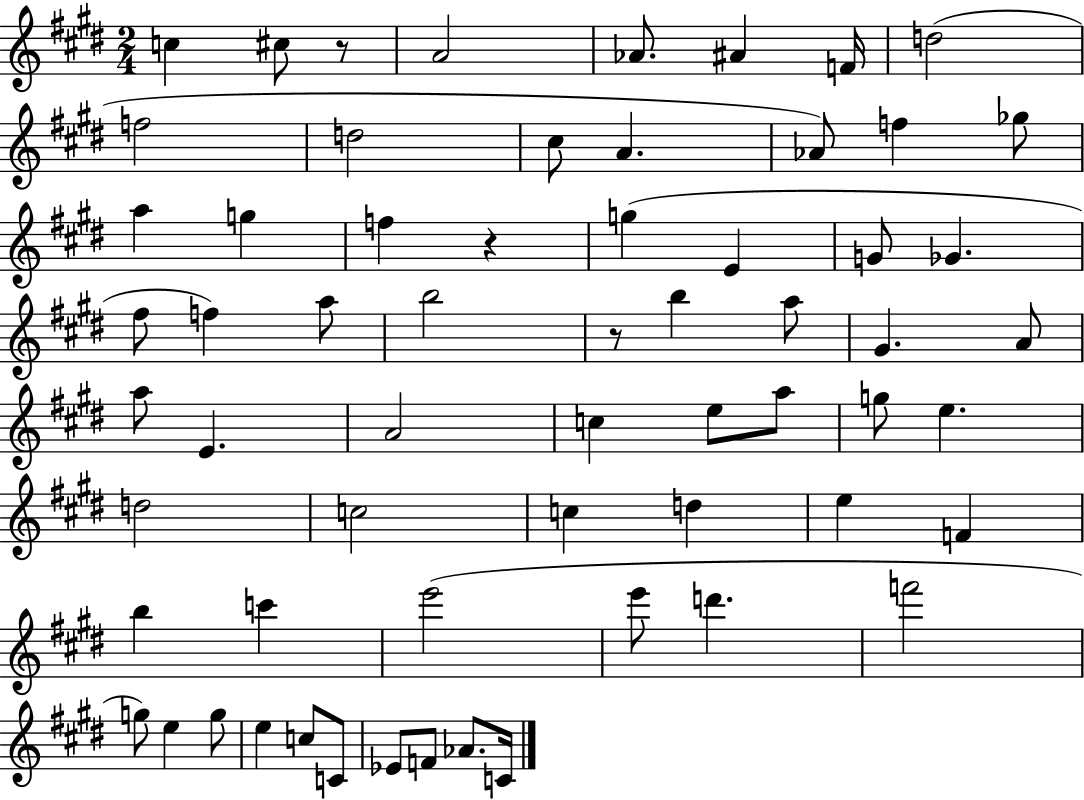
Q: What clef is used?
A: treble